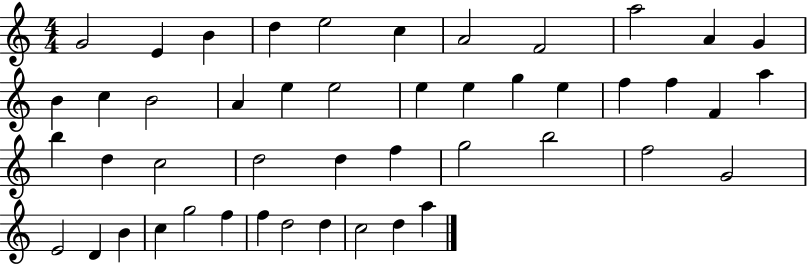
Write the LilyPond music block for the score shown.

{
  \clef treble
  \numericTimeSignature
  \time 4/4
  \key c \major
  g'2 e'4 b'4 | d''4 e''2 c''4 | a'2 f'2 | a''2 a'4 g'4 | \break b'4 c''4 b'2 | a'4 e''4 e''2 | e''4 e''4 g''4 e''4 | f''4 f''4 f'4 a''4 | \break b''4 d''4 c''2 | d''2 d''4 f''4 | g''2 b''2 | f''2 g'2 | \break e'2 d'4 b'4 | c''4 g''2 f''4 | f''4 d''2 d''4 | c''2 d''4 a''4 | \break \bar "|."
}